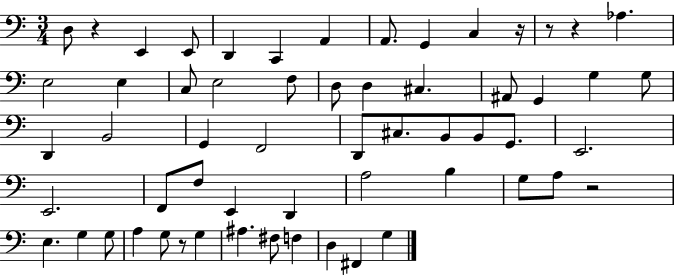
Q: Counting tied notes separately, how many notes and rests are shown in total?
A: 59